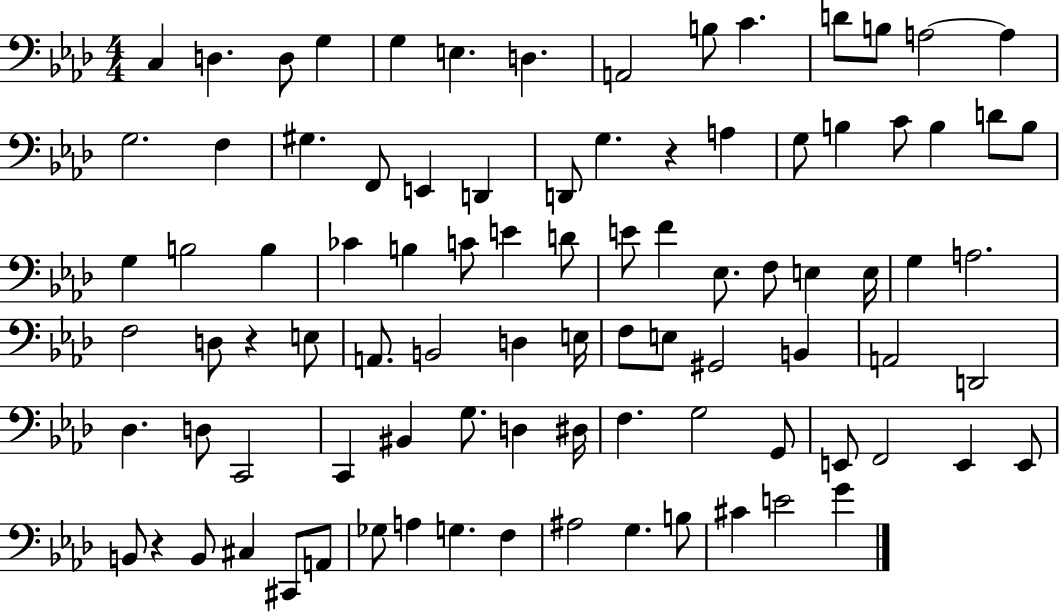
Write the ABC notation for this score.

X:1
T:
M:4/4
L:1/8
K:Ab clef=bass
C,2 =D,3 =D, G,2 | G,2 =E,3 =D,3 | =A,,4 =B, C3 | =D =B, =A,4- =A,2 |
G,6 F,2 | ^G,3 F,, =E,,2 =D,,2 | =D,, G,3 z2 =A,2 | G, =B,2 C =B,2 =D =B, |
G,2 =B,4 =B,2 | _C2 =B,2 =C =E2 =D | =E F2 _E,3/2 F, =E,2 =E,/2 | G,2 =A,6 |
F,4 =D, z2 =E, | =A,,3/2 =B,,4 =D,2 =E,/2 | F, =E, ^G,,4 =B,,2 | =A,,4 =D,,4 |
D,3 =D, C,,4 | C,,2 ^B,,2 G,3/2 =D,2 ^D,/2 | F,3 G,4 G,, | =E,, F,,4 =E,,2 =E,, |
=B,, z2 =B,, ^C,2 ^C,, =A,, | _G, =A,2 =G,3 F,2 | ^A,4 G,3 =B, | ^C2 =E4 G2 |]